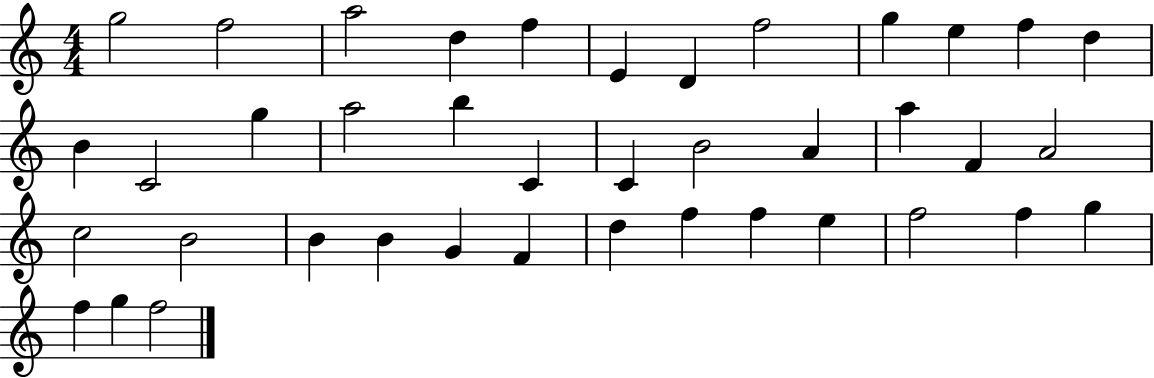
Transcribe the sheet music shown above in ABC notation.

X:1
T:
M:4/4
L:1/8
K:C
g4 f4 | a4 d2 f2 | E2 D2 f4 | g2 e2 f2 d2 |
B2 C4 g2 | a4 b2 C2 | C2 B4 A2 | a2 F2 A4 |
c4 B4 | B2 B2 G2 F2 | d2 f2 f2 e2 | f4 f2 g2 |
f2 g2 f4 |]